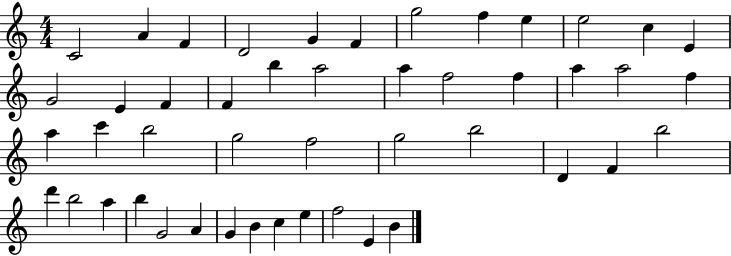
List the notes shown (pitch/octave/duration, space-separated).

C4/h A4/q F4/q D4/h G4/q F4/q G5/h F5/q E5/q E5/h C5/q E4/q G4/h E4/q F4/q F4/q B5/q A5/h A5/q F5/h F5/q A5/q A5/h F5/q A5/q C6/q B5/h G5/h F5/h G5/h B5/h D4/q F4/q B5/h D6/q B5/h A5/q B5/q G4/h A4/q G4/q B4/q C5/q E5/q F5/h E4/q B4/q